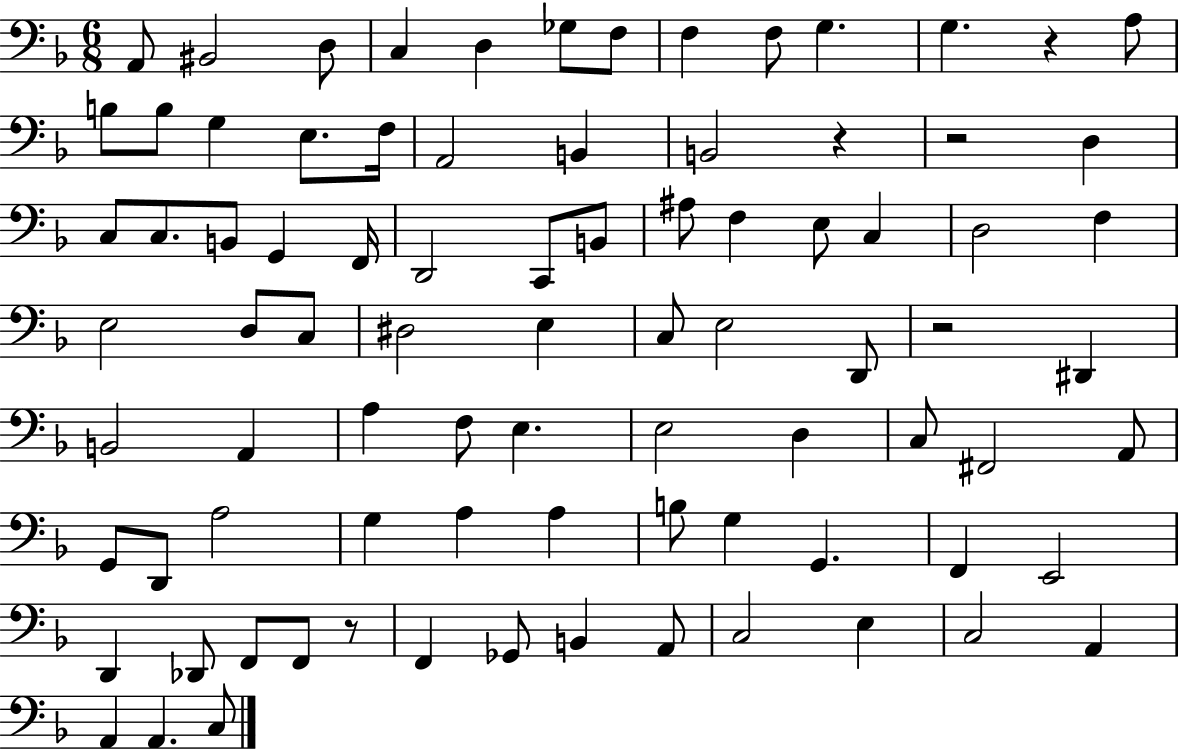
X:1
T:
M:6/8
L:1/8
K:F clef=bass
A,, ^B,,4 D, | C,2 D,2 _G, F, | F,2 F, G,3 | G,3 z2 A, |
=B, =B, G,2 E,3/2 F,/2 | A,,4 =B,,2 | =B,,4 z2 | z4 D,2 |
C, C,3/2 =B,, G,,2 F,,/2 | D,,4 C,, =B,, | ^A, F,2 E, C,2 | D,4 F,2 |
E,4 D, C, | ^D,4 E,2 | C, E,4 D,, | z4 ^D,,2 |
=B,,4 A,,2 | A,2 F, E,3 | E,4 D,2 | C, ^F,,4 A,, |
G,, D,, A,4 | G,2 A,2 A,2 | =B, G,2 G,,3 | F,,2 E,,4 |
D,,2 _D,, F,, F,, z | F,,2 _G,, =B,,2 A,, | C,4 E,2 | C,4 A,,2 |
A,,2 A,,3 C, |]